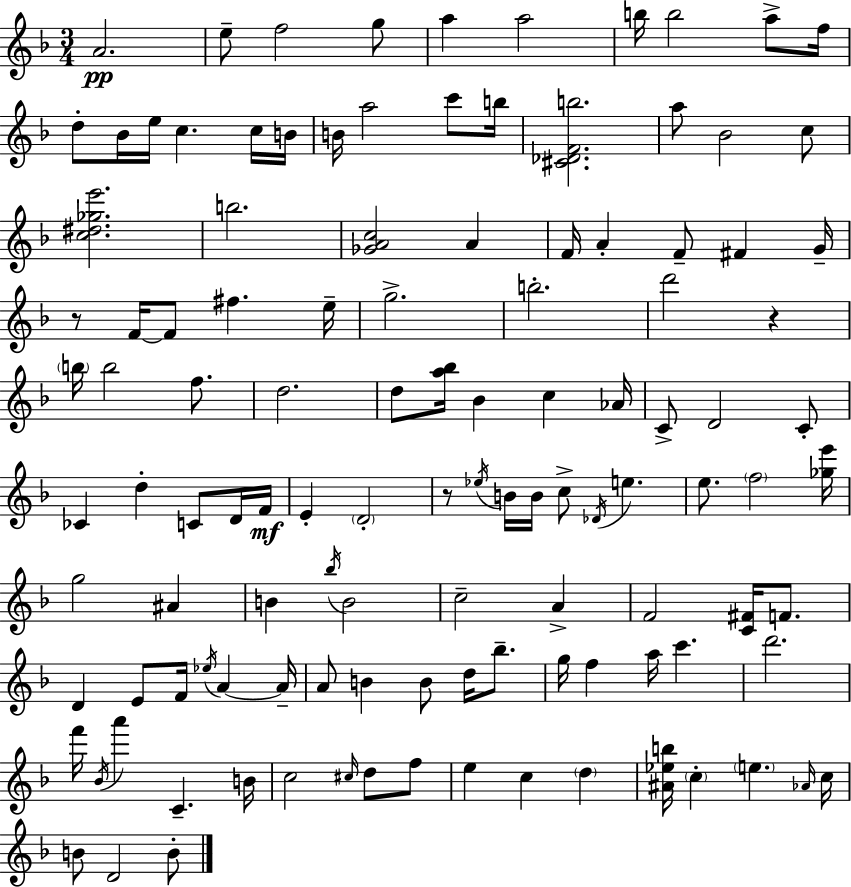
{
  \clef treble
  \numericTimeSignature
  \time 3/4
  \key f \major
  a'2.\pp | e''8-- f''2 g''8 | a''4 a''2 | b''16 b''2 a''8-> f''16 | \break d''8-. bes'16 e''16 c''4. c''16 b'16 | b'16 a''2 c'''8 b''16 | <cis' des' f' b''>2. | a''8 bes'2 c''8 | \break <c'' dis'' ges'' e'''>2. | b''2. | <ges' a' c''>2 a'4 | f'16 a'4-. f'8-- fis'4 g'16-- | \break r8 f'16~ f'8 fis''4. e''16-- | g''2.-> | b''2.-. | d'''2 r4 | \break \parenthesize b''16 b''2 f''8. | d''2. | d''8 <a'' bes''>16 bes'4 c''4 aes'16 | c'8-> d'2 c'8-. | \break ces'4 d''4-. c'8 d'16 f'16\mf | e'4-. \parenthesize d'2-. | r8 \acciaccatura { ees''16 } b'16 b'16 c''8-> \acciaccatura { des'16 } e''4. | e''8. \parenthesize f''2 <ges'' e'''>16 | \break g''2 ais'4 | b'4 \acciaccatura { bes''16 } b'2 | c''2-- a'4-> | f'2 <c' fis'>16 f'8. | \break d'4 e'8 f'16 \acciaccatura { ees''16 } a'4~ a'16-- | a'8 b'4 b'8 d''16 bes''8.-- | g''16 f''4 a''16 c'''4. | d'''2. | \break f'''16 \acciaccatura { bes'16 } a'''4 c'4.-- b'16 | c''2 \grace { cis''16 } d''8 f''8 | e''4 c''4 \parenthesize d''4 | <ais' ees'' b''>16 \parenthesize c''4-. \parenthesize e''4. \grace { aes'16 } c''16 | \break b'8 d'2 b'8-. | \bar "|."
}